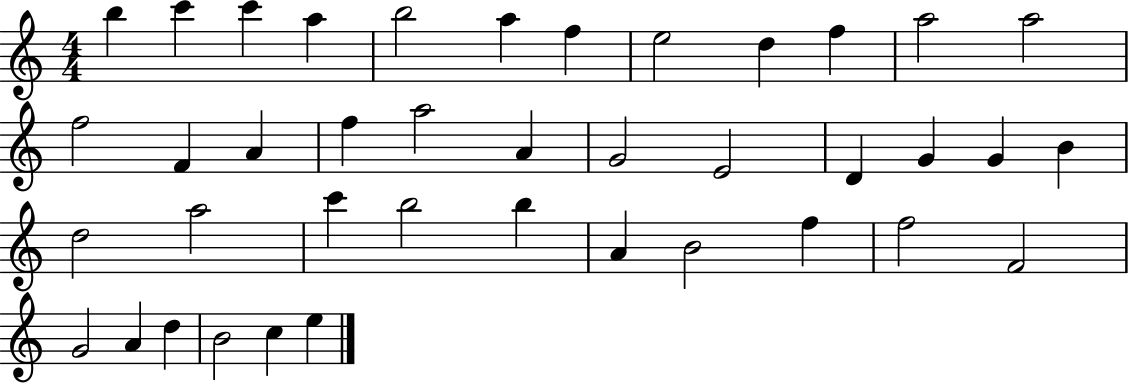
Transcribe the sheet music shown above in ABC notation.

X:1
T:
M:4/4
L:1/8
K:C
b2 c'2 c'2 a2 | b4 a2 f2 | e4 d2 f2 | a4 a4 |
f4 F2 A2 | f2 a4 A2 | G4 E4 | D2 G2 G2 B2 |
d4 a4 | c'2 b4 b2 | A2 B4 f2 | f4 F4 |
G4 A2 d2 | B4 c2 e2 |]